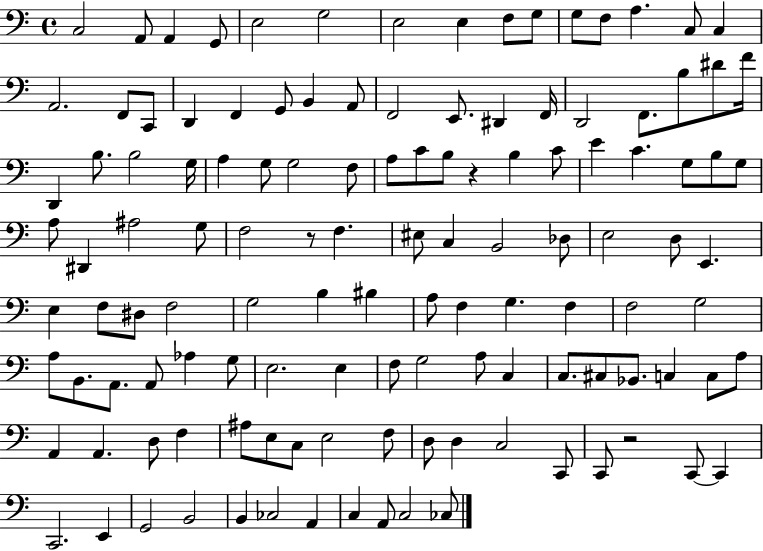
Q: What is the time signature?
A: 4/4